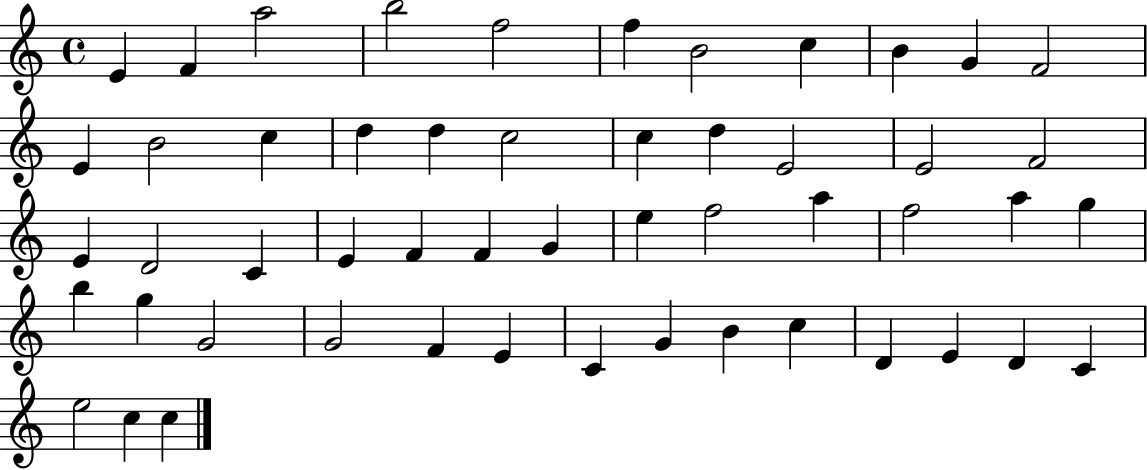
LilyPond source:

{
  \clef treble
  \time 4/4
  \defaultTimeSignature
  \key c \major
  e'4 f'4 a''2 | b''2 f''2 | f''4 b'2 c''4 | b'4 g'4 f'2 | \break e'4 b'2 c''4 | d''4 d''4 c''2 | c''4 d''4 e'2 | e'2 f'2 | \break e'4 d'2 c'4 | e'4 f'4 f'4 g'4 | e''4 f''2 a''4 | f''2 a''4 g''4 | \break b''4 g''4 g'2 | g'2 f'4 e'4 | c'4 g'4 b'4 c''4 | d'4 e'4 d'4 c'4 | \break e''2 c''4 c''4 | \bar "|."
}